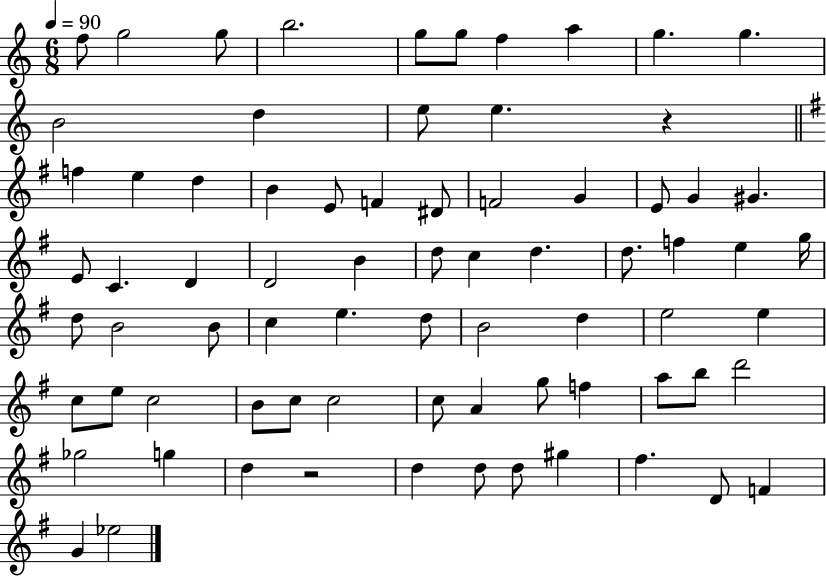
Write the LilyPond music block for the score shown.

{
  \clef treble
  \numericTimeSignature
  \time 6/8
  \key c \major
  \tempo 4 = 90
  f''8 g''2 g''8 | b''2. | g''8 g''8 f''4 a''4 | g''4. g''4. | \break b'2 d''4 | e''8 e''4. r4 | \bar "||" \break \key e \minor f''4 e''4 d''4 | b'4 e'8 f'4 dis'8 | f'2 g'4 | e'8 g'4 gis'4. | \break e'8 c'4. d'4 | d'2 b'4 | d''8 c''4 d''4. | d''8. f''4 e''4 g''16 | \break d''8 b'2 b'8 | c''4 e''4. d''8 | b'2 d''4 | e''2 e''4 | \break c''8 e''8 c''2 | b'8 c''8 c''2 | c''8 a'4 g''8 f''4 | a''8 b''8 d'''2 | \break ges''2 g''4 | d''4 r2 | d''4 d''8 d''8 gis''4 | fis''4. d'8 f'4 | \break g'4 ees''2 | \bar "|."
}